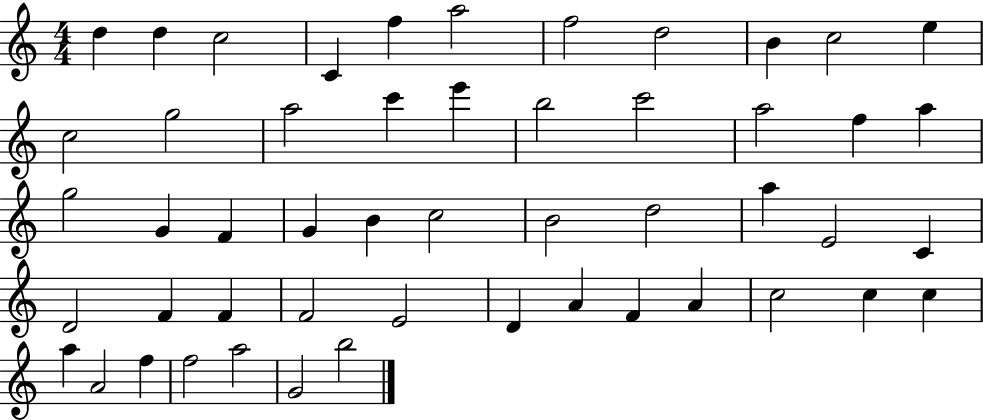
{
  \clef treble
  \numericTimeSignature
  \time 4/4
  \key c \major
  d''4 d''4 c''2 | c'4 f''4 a''2 | f''2 d''2 | b'4 c''2 e''4 | \break c''2 g''2 | a''2 c'''4 e'''4 | b''2 c'''2 | a''2 f''4 a''4 | \break g''2 g'4 f'4 | g'4 b'4 c''2 | b'2 d''2 | a''4 e'2 c'4 | \break d'2 f'4 f'4 | f'2 e'2 | d'4 a'4 f'4 a'4 | c''2 c''4 c''4 | \break a''4 a'2 f''4 | f''2 a''2 | g'2 b''2 | \bar "|."
}